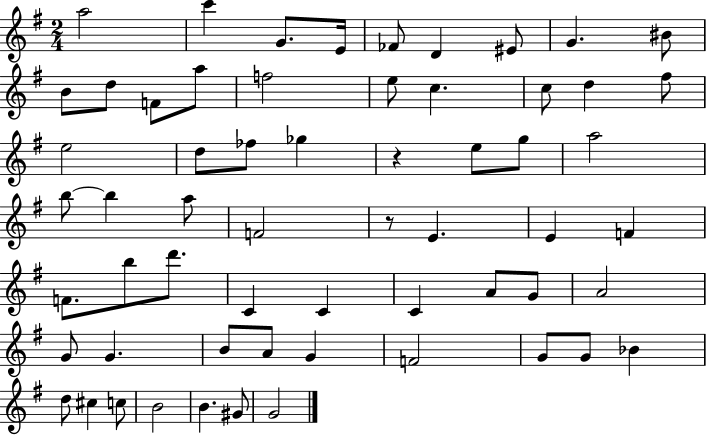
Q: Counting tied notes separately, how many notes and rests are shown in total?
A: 60